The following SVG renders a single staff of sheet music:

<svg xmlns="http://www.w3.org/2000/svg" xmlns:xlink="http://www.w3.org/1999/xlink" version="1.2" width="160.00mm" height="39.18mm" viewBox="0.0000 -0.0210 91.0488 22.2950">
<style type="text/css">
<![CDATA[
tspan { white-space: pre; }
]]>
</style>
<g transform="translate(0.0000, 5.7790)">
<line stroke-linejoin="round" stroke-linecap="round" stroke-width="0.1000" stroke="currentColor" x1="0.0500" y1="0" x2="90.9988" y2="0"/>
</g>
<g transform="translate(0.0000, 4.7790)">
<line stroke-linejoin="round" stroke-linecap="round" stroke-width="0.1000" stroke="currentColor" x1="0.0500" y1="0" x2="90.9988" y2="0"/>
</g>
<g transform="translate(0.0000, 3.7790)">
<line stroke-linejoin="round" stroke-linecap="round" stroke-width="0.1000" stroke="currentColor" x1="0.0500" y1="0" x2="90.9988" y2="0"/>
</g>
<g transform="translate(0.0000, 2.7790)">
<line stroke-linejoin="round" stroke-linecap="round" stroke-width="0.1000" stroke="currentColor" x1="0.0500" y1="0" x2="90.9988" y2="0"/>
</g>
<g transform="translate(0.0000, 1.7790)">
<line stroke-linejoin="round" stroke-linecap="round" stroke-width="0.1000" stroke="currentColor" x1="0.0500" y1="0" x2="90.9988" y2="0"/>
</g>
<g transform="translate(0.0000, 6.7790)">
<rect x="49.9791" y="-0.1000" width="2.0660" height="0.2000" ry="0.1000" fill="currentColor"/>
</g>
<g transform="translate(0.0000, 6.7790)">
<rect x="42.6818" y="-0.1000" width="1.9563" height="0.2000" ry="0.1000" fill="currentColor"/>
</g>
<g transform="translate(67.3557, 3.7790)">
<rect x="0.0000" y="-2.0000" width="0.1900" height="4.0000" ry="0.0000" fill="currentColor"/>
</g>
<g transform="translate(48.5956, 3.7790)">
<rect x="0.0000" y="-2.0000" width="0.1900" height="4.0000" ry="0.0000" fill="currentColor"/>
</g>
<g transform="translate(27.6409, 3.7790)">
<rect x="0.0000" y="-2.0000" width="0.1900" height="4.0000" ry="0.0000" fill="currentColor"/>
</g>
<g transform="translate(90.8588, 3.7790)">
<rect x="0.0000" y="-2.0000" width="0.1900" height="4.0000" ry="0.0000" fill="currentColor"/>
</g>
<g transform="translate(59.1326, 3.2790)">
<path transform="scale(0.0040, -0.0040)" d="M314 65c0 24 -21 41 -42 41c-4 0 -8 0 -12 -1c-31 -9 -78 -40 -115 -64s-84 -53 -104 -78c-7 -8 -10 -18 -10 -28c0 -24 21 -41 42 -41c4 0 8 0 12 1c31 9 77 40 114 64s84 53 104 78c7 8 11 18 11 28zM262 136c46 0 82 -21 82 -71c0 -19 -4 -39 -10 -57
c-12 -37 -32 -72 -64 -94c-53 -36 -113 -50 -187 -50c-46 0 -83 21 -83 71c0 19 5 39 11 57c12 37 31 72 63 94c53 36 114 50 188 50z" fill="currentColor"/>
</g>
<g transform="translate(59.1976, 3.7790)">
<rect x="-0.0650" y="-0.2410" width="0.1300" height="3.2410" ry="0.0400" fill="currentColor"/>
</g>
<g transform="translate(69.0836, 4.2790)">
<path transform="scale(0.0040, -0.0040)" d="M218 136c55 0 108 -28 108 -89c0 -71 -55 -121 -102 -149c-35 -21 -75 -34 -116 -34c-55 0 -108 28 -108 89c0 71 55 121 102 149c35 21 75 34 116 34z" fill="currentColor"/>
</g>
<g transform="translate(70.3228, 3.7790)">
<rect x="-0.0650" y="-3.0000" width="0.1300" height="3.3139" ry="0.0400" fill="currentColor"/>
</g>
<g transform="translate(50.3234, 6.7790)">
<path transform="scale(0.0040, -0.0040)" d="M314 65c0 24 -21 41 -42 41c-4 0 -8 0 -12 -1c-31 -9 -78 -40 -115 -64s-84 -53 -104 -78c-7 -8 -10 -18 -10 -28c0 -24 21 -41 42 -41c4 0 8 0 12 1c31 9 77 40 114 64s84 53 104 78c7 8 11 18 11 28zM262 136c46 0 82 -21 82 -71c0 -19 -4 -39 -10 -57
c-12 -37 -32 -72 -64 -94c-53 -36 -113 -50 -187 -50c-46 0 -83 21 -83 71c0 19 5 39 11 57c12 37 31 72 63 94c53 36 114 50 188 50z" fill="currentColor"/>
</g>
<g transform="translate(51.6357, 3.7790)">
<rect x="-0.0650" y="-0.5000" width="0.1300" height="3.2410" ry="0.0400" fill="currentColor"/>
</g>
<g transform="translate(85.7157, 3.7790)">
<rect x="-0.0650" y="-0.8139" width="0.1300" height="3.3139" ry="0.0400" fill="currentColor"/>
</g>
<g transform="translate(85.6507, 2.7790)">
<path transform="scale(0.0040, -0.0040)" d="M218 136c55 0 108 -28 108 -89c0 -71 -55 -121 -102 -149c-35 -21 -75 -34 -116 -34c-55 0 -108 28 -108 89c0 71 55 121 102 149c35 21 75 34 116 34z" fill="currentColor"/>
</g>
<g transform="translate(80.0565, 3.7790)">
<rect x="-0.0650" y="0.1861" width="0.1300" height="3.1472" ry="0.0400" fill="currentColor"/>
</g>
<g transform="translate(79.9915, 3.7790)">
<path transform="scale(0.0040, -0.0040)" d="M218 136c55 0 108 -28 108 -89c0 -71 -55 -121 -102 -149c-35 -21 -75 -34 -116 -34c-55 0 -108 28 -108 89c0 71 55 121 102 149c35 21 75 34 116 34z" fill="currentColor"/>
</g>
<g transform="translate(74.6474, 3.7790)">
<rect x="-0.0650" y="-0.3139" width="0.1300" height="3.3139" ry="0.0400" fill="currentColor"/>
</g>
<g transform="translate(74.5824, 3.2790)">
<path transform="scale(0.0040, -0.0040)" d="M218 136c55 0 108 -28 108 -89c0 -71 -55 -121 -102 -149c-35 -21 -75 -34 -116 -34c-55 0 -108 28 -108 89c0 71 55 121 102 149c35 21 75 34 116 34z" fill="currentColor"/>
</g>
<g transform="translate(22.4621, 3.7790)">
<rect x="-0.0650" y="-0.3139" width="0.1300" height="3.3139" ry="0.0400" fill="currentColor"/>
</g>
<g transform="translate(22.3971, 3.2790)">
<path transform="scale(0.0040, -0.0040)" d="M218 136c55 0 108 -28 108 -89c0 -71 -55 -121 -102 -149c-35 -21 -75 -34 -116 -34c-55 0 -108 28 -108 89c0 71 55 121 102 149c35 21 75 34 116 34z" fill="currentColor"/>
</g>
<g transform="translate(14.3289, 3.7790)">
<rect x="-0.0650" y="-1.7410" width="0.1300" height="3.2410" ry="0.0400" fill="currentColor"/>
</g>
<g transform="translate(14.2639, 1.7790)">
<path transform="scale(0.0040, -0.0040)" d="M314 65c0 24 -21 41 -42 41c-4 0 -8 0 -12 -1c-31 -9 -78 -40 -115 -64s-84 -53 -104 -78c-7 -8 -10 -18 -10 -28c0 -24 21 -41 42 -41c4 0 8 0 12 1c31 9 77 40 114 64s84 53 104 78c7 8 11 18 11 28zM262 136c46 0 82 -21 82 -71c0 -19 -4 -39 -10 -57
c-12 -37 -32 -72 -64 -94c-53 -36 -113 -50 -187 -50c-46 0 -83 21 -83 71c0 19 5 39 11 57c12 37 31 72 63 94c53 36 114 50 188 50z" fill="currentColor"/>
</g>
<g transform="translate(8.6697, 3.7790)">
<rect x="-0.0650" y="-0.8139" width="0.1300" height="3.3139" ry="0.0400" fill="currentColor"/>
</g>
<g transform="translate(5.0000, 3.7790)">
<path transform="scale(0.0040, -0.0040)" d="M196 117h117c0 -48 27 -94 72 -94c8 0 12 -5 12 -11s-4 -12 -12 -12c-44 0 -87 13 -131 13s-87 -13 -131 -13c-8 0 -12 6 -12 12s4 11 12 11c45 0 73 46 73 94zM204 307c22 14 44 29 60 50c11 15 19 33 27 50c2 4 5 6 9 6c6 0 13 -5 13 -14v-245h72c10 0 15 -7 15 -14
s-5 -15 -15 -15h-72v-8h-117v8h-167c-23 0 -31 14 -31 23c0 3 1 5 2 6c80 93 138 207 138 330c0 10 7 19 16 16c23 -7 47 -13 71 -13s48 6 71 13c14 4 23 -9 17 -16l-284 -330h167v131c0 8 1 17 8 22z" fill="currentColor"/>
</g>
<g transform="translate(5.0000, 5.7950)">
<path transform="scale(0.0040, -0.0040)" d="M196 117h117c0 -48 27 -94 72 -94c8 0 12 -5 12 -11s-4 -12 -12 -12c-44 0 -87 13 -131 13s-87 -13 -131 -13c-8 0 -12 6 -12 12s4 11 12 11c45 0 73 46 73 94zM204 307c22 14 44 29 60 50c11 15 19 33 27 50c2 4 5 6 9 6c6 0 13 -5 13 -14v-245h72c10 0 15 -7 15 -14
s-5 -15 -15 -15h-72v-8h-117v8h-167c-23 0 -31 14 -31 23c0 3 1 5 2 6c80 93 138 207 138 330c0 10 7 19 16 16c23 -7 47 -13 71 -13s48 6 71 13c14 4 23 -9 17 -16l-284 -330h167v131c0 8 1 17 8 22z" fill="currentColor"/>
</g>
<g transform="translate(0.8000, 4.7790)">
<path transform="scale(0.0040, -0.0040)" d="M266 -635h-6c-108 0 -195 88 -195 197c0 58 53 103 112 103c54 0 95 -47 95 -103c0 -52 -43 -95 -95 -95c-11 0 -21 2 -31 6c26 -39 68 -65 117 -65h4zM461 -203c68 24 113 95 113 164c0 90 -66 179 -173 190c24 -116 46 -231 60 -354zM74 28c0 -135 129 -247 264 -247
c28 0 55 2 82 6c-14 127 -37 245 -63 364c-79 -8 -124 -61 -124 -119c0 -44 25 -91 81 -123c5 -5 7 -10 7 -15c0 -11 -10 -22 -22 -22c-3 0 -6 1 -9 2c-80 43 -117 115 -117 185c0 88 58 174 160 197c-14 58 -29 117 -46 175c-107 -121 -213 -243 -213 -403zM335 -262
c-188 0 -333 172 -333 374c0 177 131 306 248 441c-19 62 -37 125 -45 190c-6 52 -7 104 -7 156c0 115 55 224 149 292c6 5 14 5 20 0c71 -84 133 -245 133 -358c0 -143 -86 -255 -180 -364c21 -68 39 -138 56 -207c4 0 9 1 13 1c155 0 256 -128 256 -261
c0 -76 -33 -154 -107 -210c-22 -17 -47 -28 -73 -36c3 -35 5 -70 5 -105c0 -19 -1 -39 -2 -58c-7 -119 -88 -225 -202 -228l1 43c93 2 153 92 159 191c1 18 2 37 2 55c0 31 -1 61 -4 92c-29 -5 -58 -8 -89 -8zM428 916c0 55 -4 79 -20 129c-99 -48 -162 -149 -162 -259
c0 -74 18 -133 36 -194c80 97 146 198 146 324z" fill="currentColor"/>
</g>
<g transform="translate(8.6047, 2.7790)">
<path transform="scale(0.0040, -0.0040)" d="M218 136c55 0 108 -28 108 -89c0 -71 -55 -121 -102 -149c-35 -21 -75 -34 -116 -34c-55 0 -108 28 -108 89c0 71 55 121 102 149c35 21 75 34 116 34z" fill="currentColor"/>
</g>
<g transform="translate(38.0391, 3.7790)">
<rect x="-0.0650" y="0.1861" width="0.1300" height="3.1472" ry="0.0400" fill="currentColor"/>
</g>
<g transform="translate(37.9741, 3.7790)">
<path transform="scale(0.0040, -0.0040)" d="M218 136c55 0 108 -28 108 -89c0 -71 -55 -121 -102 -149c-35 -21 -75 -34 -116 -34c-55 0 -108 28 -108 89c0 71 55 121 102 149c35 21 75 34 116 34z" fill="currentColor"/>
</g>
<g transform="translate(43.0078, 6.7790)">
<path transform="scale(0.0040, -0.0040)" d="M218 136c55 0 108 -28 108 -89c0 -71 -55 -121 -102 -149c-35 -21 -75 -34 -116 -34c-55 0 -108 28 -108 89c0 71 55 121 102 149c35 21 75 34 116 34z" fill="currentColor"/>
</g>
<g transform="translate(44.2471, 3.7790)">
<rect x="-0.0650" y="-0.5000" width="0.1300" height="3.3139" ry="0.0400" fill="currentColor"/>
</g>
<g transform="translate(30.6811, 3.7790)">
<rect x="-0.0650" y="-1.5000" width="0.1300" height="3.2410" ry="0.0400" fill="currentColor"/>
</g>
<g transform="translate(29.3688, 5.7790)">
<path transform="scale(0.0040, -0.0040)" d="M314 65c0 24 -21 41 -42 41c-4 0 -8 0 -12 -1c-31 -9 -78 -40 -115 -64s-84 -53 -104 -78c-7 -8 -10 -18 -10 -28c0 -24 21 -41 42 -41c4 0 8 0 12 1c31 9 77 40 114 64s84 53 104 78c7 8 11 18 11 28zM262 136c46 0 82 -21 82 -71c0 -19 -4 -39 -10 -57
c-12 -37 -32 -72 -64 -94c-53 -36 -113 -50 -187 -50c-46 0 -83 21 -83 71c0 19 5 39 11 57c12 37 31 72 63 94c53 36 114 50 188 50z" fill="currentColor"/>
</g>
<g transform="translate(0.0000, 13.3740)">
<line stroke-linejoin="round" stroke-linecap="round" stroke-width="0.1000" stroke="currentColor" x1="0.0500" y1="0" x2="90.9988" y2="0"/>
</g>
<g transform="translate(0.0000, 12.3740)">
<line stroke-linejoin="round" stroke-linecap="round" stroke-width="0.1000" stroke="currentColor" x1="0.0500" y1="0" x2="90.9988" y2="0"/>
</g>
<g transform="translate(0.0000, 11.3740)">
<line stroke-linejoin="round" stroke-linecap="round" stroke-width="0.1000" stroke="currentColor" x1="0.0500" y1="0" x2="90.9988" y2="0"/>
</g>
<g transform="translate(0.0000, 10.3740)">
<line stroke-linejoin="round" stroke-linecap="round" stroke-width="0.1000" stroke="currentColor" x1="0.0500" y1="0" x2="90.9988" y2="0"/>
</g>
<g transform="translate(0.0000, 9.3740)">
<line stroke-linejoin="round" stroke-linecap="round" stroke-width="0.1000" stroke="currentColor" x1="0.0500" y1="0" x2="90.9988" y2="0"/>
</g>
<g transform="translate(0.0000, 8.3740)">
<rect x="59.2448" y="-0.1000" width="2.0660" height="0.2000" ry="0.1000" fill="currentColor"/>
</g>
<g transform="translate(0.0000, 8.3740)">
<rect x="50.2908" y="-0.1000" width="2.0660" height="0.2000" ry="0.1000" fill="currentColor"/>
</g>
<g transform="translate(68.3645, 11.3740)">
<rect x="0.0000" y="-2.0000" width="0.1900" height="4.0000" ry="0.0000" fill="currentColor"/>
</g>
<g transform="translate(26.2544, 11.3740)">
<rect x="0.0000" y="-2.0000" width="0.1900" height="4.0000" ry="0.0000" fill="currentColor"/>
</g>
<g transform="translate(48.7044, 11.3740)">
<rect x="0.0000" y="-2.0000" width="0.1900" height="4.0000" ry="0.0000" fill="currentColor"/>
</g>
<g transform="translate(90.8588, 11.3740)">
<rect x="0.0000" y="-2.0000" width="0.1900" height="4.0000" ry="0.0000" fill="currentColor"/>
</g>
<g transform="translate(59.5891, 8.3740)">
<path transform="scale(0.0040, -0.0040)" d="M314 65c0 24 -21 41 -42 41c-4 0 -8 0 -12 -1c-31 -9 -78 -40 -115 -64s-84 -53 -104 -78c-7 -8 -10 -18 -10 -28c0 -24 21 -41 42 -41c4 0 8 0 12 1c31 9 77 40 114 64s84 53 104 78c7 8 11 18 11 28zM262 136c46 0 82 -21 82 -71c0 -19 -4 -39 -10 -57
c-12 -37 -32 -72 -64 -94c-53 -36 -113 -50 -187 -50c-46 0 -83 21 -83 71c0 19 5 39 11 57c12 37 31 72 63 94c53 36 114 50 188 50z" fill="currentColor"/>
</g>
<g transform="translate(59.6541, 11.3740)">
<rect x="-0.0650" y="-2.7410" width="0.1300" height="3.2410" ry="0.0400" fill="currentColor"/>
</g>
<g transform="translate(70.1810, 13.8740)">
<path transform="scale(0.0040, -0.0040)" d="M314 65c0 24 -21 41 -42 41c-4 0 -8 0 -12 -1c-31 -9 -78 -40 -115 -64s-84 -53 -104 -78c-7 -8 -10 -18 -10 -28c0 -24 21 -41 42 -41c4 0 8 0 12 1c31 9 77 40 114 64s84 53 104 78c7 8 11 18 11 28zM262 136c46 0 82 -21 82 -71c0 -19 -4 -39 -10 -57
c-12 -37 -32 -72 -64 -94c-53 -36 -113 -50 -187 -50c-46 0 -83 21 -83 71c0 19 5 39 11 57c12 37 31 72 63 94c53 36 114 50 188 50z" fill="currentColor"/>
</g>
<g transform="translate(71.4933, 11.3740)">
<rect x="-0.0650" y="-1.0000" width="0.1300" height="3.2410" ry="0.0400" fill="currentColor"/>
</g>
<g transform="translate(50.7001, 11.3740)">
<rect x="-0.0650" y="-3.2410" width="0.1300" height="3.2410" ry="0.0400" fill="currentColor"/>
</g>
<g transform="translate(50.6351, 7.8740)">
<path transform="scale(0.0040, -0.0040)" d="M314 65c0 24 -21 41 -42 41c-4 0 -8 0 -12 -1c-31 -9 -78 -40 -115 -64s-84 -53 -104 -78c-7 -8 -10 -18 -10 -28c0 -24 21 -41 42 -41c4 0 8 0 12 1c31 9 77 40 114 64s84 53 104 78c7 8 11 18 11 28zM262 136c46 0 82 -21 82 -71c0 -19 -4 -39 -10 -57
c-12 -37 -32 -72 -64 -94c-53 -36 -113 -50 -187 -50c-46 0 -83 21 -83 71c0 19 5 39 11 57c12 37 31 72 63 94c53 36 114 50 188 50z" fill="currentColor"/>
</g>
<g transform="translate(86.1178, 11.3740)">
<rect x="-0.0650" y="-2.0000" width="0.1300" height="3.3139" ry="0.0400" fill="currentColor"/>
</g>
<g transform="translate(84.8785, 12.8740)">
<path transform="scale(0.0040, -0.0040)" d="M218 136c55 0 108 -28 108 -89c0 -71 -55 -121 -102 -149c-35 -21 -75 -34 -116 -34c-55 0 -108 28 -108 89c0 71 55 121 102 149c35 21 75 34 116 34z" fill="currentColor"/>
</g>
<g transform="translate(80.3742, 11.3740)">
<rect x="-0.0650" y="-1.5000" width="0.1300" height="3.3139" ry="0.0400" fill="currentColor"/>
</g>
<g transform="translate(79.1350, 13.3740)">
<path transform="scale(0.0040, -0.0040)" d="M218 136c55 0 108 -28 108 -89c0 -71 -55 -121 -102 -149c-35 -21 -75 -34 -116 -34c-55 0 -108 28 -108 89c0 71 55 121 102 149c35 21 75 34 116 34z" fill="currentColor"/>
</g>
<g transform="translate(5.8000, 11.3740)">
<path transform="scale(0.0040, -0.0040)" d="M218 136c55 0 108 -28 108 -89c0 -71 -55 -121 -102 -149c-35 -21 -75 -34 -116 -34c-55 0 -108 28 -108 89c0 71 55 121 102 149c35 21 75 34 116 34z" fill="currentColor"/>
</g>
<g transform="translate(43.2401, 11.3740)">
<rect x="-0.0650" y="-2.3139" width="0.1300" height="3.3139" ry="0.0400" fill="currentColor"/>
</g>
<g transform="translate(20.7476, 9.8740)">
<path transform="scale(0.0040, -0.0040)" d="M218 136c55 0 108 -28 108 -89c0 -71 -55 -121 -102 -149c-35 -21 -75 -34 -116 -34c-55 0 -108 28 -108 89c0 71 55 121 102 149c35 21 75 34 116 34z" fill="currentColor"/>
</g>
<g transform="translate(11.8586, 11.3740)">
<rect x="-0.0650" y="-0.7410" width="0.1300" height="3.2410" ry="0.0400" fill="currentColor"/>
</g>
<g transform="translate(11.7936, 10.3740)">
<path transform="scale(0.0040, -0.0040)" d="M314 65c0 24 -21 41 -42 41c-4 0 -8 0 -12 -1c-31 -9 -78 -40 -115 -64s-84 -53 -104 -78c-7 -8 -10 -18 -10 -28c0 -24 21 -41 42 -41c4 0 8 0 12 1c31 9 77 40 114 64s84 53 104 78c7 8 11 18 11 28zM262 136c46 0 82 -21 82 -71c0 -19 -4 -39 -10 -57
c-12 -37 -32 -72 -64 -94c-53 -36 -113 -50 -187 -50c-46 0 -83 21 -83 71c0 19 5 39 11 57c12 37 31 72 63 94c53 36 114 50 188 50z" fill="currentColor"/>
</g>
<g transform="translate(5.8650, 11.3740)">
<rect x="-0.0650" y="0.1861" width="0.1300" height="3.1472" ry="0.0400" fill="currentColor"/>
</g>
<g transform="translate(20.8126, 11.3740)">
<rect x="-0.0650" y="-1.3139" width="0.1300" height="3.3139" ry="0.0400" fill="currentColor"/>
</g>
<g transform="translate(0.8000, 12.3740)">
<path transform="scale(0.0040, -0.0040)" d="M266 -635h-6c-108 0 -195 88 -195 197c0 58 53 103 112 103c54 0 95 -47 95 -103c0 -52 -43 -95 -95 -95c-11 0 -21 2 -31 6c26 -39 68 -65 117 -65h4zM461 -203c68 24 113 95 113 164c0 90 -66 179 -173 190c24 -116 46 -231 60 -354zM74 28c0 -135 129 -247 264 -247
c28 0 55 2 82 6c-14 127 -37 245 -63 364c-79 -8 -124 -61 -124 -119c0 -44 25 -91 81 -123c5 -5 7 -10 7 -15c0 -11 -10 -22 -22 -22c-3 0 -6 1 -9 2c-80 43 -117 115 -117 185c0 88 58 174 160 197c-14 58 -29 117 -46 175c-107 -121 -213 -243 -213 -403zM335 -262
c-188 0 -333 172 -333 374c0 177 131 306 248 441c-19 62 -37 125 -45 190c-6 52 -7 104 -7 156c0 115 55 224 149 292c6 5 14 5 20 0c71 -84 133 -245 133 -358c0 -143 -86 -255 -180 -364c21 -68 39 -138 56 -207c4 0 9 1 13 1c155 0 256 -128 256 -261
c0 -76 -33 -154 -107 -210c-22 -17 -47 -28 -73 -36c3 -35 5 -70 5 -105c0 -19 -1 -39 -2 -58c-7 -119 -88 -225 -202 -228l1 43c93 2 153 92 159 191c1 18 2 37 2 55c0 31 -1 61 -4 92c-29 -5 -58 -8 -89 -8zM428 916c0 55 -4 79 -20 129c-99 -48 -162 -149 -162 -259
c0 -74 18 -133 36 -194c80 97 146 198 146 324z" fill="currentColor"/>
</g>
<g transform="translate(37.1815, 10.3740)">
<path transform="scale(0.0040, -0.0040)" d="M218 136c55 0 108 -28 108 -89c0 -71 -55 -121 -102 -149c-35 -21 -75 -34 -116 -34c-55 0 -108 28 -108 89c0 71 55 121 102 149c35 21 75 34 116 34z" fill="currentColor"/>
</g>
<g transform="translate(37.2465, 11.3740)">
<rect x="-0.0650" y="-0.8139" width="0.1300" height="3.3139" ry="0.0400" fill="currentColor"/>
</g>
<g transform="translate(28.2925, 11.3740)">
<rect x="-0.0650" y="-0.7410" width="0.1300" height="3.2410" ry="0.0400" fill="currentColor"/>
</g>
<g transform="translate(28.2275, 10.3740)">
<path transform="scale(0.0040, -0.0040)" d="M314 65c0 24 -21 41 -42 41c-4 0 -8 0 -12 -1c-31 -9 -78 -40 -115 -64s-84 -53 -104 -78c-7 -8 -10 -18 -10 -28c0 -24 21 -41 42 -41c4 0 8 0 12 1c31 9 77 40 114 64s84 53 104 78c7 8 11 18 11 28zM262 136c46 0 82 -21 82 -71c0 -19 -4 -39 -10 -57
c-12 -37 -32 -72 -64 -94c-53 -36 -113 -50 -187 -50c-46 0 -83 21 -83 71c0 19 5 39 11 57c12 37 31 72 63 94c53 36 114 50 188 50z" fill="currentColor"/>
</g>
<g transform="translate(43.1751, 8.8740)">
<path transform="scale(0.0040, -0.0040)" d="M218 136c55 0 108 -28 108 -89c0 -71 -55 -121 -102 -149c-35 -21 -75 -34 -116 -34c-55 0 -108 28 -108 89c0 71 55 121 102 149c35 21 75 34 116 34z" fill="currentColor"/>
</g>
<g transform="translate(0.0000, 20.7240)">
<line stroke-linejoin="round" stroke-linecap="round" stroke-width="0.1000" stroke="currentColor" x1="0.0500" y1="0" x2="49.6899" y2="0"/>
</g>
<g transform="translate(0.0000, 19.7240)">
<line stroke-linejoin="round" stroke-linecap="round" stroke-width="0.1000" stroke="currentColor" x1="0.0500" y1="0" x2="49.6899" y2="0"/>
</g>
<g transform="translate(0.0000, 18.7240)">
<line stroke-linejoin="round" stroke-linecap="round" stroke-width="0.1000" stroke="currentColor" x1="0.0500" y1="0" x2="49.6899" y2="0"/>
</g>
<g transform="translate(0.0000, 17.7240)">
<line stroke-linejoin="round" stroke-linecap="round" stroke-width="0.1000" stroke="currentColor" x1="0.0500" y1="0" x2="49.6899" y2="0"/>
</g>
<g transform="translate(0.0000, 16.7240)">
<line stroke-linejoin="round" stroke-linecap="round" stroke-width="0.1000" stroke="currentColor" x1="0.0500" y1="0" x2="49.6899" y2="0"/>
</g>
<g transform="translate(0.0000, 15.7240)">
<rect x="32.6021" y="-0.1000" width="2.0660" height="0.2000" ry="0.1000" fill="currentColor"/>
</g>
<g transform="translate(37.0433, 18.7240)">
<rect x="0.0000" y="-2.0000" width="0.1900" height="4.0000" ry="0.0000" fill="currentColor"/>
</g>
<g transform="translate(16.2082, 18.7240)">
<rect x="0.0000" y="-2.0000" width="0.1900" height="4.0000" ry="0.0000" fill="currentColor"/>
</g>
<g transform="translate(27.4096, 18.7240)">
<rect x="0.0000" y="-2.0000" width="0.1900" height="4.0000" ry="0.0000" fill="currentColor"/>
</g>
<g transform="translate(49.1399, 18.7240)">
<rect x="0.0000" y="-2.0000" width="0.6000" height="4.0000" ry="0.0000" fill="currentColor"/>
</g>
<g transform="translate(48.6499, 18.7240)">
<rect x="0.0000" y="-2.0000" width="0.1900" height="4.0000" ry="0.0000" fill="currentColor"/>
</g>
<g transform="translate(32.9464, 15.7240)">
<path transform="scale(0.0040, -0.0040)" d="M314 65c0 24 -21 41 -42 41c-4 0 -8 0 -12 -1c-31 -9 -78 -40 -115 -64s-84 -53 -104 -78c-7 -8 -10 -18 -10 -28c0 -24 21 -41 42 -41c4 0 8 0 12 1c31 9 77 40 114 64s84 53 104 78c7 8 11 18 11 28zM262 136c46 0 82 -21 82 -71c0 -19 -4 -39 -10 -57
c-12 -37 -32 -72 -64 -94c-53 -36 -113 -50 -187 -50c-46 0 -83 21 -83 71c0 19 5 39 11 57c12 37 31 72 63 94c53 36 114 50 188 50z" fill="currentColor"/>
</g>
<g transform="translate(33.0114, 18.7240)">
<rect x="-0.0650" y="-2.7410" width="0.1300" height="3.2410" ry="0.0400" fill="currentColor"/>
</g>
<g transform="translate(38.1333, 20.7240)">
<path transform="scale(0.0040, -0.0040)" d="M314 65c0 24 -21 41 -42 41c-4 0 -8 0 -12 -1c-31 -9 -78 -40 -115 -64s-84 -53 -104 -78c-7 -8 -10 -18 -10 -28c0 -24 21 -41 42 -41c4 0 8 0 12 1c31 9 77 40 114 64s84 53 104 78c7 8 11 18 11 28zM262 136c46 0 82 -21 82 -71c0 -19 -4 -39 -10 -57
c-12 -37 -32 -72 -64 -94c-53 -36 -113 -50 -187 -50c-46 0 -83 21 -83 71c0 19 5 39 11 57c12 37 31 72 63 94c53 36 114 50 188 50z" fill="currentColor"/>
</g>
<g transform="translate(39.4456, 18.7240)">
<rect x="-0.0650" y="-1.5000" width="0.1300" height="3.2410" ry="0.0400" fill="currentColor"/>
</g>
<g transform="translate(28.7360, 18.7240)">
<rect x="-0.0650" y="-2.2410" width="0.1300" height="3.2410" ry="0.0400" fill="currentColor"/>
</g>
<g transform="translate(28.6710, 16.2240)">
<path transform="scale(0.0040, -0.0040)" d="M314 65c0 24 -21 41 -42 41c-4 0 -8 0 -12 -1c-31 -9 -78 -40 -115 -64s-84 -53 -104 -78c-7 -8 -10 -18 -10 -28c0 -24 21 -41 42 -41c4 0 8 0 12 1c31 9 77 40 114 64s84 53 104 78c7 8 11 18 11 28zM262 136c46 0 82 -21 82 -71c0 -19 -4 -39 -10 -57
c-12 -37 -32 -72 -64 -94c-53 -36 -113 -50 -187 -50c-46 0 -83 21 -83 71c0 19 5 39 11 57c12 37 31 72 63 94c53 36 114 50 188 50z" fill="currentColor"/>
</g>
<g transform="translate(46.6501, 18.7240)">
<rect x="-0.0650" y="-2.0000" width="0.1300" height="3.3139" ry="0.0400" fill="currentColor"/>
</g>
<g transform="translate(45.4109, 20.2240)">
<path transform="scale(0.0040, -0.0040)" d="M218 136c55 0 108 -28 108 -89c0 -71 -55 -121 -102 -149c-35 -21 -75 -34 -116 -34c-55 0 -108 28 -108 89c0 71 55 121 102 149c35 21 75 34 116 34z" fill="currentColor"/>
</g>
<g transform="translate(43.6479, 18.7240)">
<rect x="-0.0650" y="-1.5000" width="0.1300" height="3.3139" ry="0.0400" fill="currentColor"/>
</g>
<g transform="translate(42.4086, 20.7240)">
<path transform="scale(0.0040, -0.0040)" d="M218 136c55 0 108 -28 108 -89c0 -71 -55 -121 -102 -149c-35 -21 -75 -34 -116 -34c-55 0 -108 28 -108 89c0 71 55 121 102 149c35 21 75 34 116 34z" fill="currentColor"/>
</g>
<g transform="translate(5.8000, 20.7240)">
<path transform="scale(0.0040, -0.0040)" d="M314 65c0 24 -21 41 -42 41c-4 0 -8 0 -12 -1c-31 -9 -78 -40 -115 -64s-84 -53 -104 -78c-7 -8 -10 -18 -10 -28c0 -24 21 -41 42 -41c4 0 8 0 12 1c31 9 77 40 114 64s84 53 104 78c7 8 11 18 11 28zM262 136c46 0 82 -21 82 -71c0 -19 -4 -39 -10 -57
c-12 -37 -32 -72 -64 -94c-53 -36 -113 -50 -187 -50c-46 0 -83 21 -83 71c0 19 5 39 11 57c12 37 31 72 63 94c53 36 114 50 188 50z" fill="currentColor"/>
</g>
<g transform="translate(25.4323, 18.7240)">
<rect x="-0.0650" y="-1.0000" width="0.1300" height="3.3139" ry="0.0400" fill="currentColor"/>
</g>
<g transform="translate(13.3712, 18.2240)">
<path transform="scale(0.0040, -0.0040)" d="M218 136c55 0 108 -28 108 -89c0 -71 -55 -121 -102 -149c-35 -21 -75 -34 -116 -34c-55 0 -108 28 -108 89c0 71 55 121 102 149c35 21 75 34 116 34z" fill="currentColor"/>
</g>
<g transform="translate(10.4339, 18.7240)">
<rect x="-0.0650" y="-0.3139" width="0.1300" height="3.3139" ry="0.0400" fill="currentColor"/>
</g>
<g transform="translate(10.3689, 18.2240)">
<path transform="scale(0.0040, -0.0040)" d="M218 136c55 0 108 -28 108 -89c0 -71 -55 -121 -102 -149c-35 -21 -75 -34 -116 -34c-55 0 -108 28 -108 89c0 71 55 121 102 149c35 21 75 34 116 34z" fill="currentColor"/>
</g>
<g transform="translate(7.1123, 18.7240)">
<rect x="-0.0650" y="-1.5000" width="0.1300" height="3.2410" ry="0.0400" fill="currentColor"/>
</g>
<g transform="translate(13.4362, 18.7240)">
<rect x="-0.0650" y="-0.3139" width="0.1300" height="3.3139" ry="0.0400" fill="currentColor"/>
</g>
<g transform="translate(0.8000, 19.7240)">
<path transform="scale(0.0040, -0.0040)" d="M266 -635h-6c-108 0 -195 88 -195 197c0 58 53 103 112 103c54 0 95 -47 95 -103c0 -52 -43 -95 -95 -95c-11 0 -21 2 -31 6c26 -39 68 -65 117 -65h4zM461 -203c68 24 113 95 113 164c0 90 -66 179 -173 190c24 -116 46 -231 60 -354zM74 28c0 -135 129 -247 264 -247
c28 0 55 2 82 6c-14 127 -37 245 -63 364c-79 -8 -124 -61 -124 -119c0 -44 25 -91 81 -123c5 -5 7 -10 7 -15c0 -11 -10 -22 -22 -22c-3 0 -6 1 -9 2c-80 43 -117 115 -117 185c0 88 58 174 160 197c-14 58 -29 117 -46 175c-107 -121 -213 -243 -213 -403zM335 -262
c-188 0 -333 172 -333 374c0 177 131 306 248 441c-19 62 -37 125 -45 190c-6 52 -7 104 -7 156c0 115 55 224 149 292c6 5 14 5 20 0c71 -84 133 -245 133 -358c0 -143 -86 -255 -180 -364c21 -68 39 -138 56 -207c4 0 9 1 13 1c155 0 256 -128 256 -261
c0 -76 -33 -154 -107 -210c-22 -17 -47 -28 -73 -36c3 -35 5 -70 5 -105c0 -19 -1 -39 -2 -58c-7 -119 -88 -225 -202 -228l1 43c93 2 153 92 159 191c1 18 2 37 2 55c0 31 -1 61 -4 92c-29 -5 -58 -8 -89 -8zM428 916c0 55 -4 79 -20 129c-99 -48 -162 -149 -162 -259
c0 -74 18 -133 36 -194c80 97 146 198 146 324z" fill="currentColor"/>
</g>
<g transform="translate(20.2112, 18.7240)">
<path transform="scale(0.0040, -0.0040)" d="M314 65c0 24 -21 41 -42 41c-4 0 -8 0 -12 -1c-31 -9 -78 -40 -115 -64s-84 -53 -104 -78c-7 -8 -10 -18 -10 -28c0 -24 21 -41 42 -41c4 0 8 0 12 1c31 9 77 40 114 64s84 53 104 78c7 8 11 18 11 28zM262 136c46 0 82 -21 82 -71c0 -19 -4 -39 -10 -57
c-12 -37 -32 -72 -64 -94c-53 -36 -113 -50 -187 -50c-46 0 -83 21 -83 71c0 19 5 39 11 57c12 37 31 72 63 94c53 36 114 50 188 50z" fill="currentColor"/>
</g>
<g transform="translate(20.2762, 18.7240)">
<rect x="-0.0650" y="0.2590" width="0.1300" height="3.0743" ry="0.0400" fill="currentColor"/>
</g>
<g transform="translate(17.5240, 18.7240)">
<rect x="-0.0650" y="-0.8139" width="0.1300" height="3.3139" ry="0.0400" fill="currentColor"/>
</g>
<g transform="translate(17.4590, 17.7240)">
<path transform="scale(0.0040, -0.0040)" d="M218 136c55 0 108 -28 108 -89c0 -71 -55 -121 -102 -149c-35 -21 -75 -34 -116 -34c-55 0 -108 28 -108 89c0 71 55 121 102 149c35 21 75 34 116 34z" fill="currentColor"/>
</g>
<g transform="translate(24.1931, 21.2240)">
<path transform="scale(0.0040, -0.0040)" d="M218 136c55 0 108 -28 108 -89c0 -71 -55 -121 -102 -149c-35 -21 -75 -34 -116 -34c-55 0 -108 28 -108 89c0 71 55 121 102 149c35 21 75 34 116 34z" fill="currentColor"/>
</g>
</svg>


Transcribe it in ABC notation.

X:1
T:
M:4/4
L:1/8
K:C
d2 f4 c2 | E4 B2 C2 | C4 c4 | A2 c2 B2 d2 |
B2 d4 e2 | d4 d2 g2 | b4 a4 | D4 E2 F2 |
E4 c2 c2 | d2 B4 D2 | g4 a4 | E4 E2 F2 |]